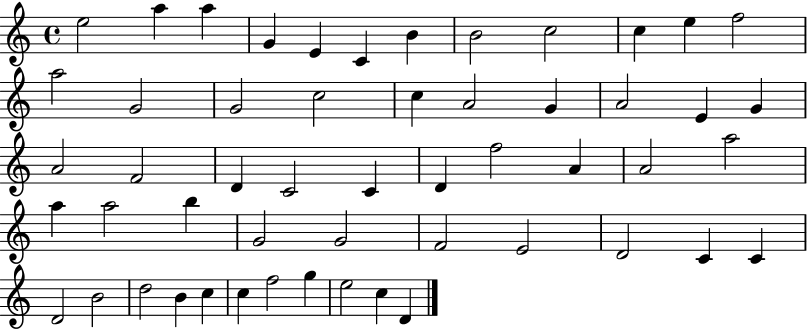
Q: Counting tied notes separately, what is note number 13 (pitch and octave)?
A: A5